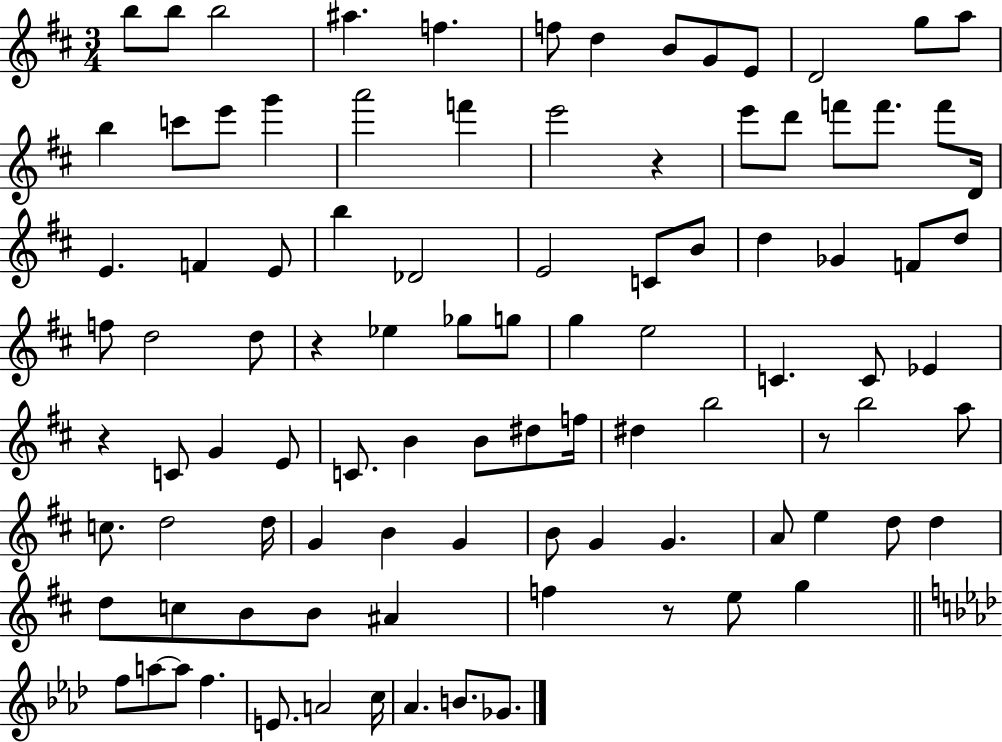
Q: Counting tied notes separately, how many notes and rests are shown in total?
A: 97